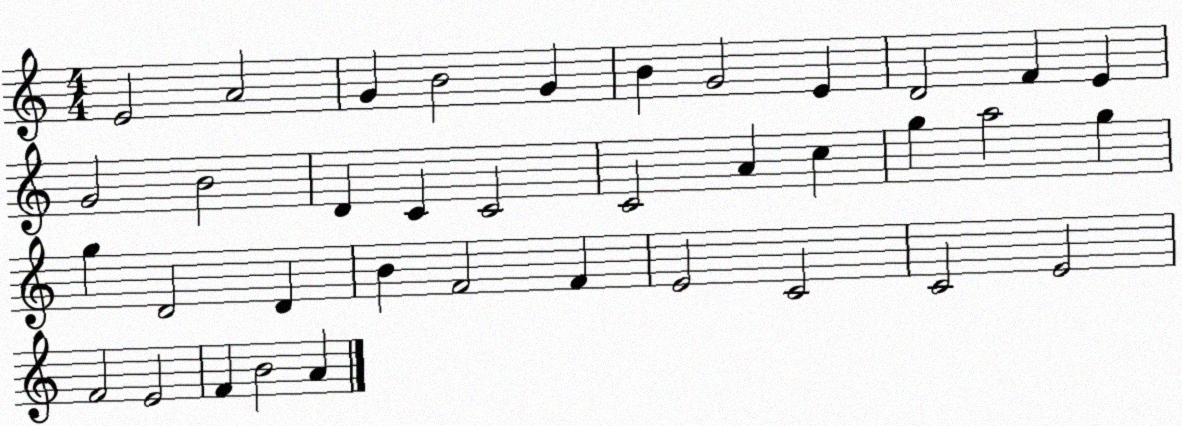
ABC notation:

X:1
T:
M:4/4
L:1/8
K:C
E4 A4 | G2 B4 G2 | B2 G4 E2 | D4 F2 E2 |
G4 B4 | D2 C2 C4 | C4 A2 c2 | g2 a4 g2 |
g2 D4 D2 | B2 F4 F2 | E4 C4 | C4 E4 |
F4 E4 | F2 B4 A2 |]